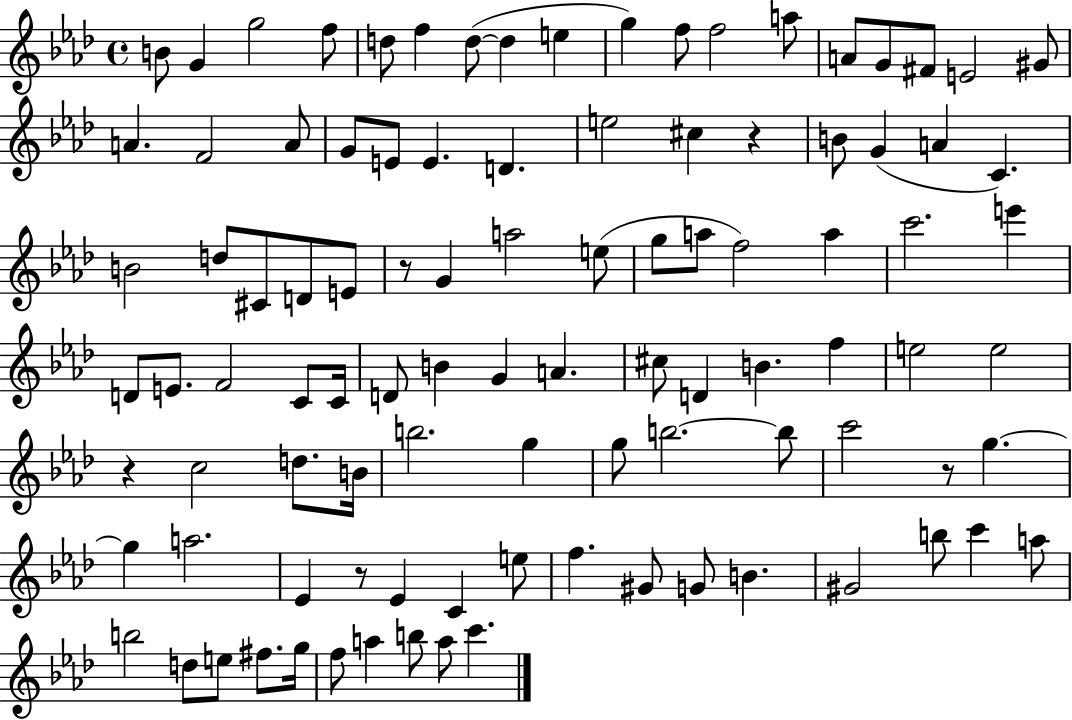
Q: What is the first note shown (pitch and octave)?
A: B4